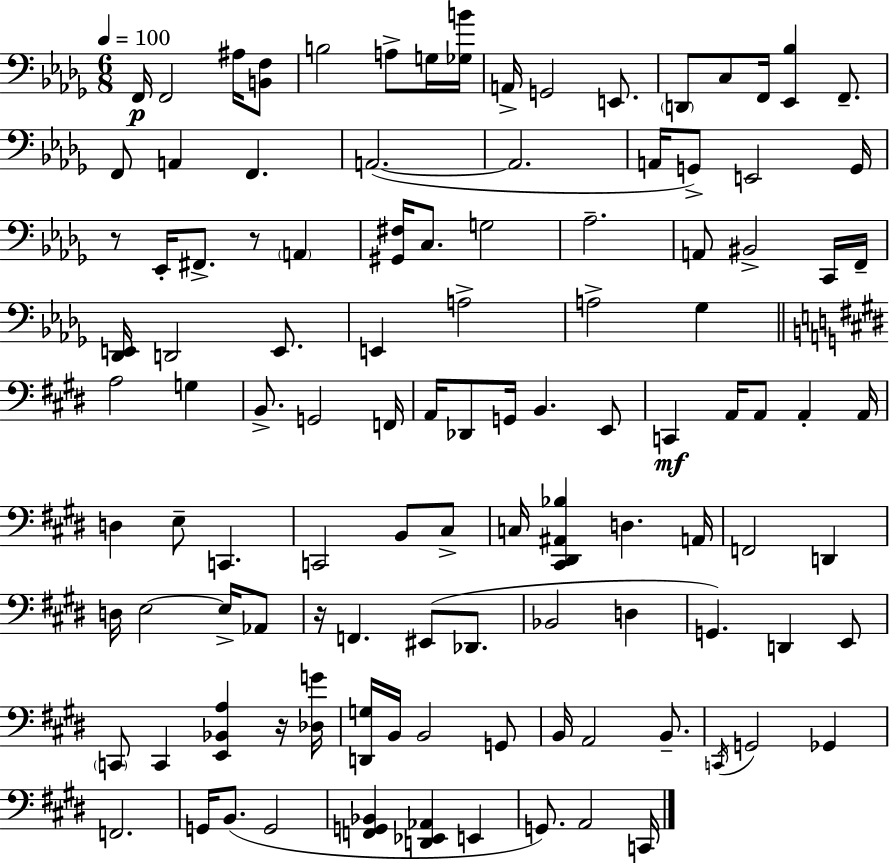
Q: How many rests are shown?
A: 4